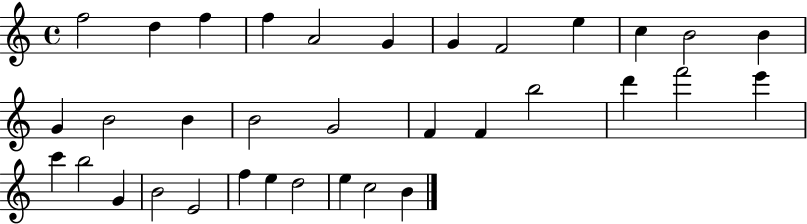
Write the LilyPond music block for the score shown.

{
  \clef treble
  \time 4/4
  \defaultTimeSignature
  \key c \major
  f''2 d''4 f''4 | f''4 a'2 g'4 | g'4 f'2 e''4 | c''4 b'2 b'4 | \break g'4 b'2 b'4 | b'2 g'2 | f'4 f'4 b''2 | d'''4 f'''2 e'''4 | \break c'''4 b''2 g'4 | b'2 e'2 | f''4 e''4 d''2 | e''4 c''2 b'4 | \break \bar "|."
}